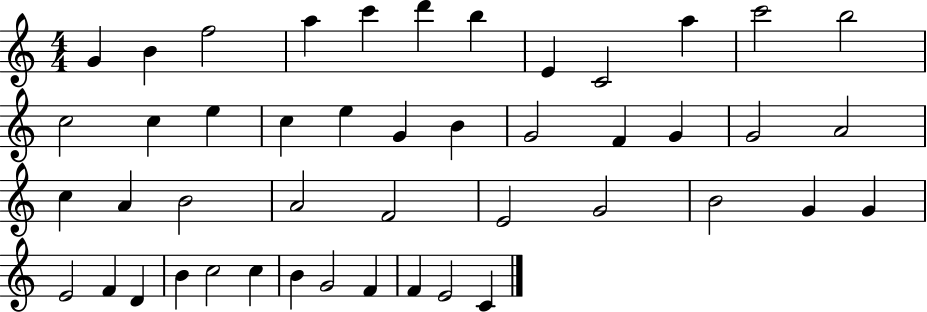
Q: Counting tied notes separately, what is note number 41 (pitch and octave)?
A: B4